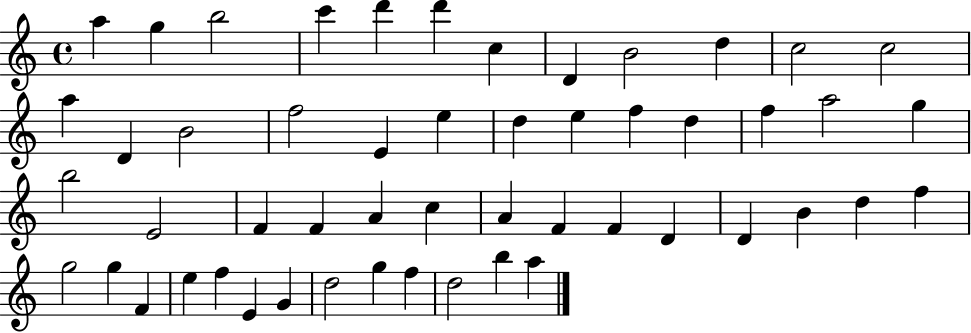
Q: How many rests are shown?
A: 0